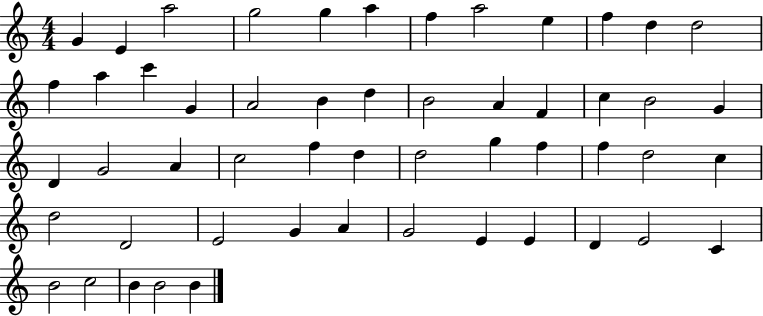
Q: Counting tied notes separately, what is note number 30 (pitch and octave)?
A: F5